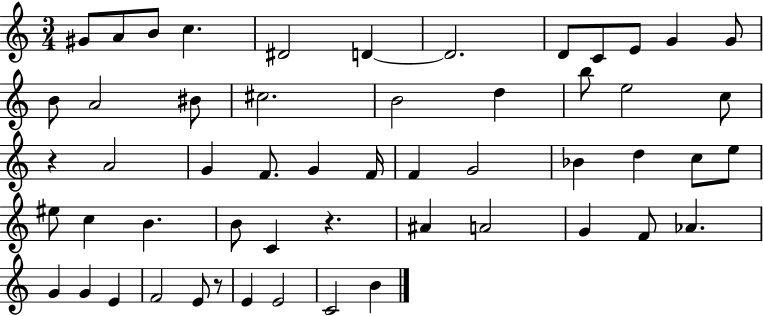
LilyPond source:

{
  \clef treble
  \numericTimeSignature
  \time 3/4
  \key c \major
  gis'8 a'8 b'8 c''4. | dis'2 d'4~ | d'2. | d'8 c'8 e'8 g'4 g'8 | \break b'8 a'2 bis'8 | cis''2. | b'2 d''4 | b''8 e''2 c''8 | \break r4 a'2 | g'4 f'8. g'4 f'16 | f'4 g'2 | bes'4 d''4 c''8 e''8 | \break eis''8 c''4 b'4. | b'8 c'4 r4. | ais'4 a'2 | g'4 f'8 aes'4. | \break g'4 g'4 e'4 | f'2 e'8 r8 | e'4 e'2 | c'2 b'4 | \break \bar "|."
}